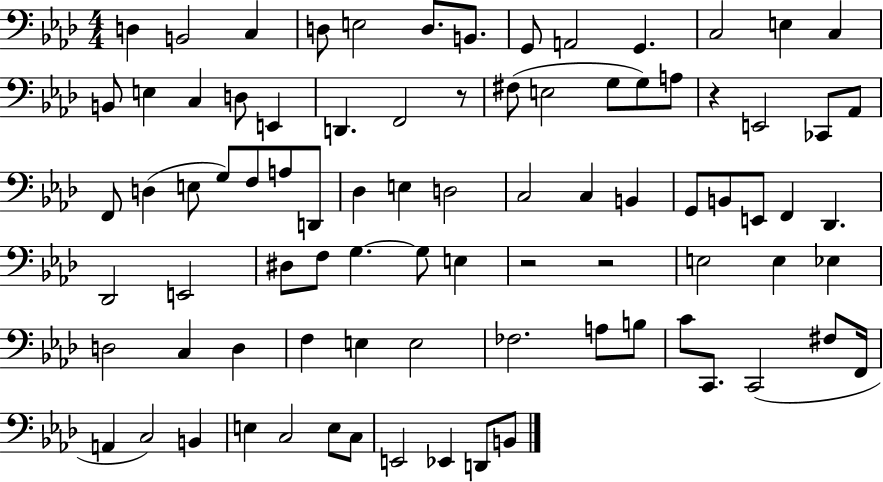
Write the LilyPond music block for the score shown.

{
  \clef bass
  \numericTimeSignature
  \time 4/4
  \key aes \major
  d4 b,2 c4 | d8 e2 d8. b,8. | g,8 a,2 g,4. | c2 e4 c4 | \break b,8 e4 c4 d8 e,4 | d,4. f,2 r8 | fis8( e2 g8 g8) a8 | r4 e,2 ces,8 aes,8 | \break f,8 d4( e8 g8) f8 a8 d,8 | des4 e4 d2 | c2 c4 b,4 | g,8 b,8 e,8 f,4 des,4. | \break des,2 e,2 | dis8 f8 g4.~ g8 e4 | r2 r2 | e2 e4 ees4 | \break d2 c4 d4 | f4 e4 e2 | fes2. a8 b8 | c'8 c,8. c,2( fis8 f,16 | \break a,4 c2) b,4 | e4 c2 e8 c8 | e,2 ees,4 d,8 b,8 | \bar "|."
}